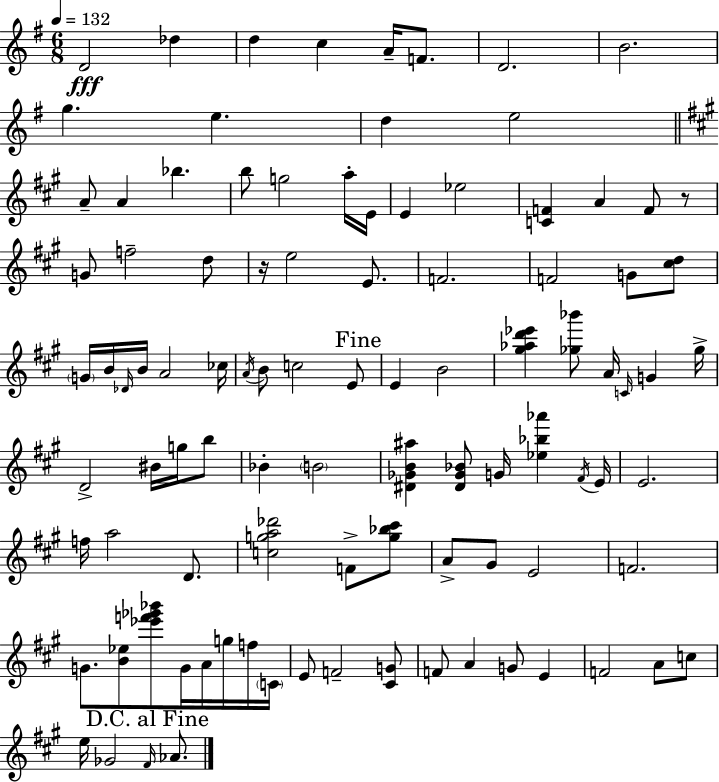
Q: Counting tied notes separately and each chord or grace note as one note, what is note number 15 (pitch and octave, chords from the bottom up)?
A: Bb5